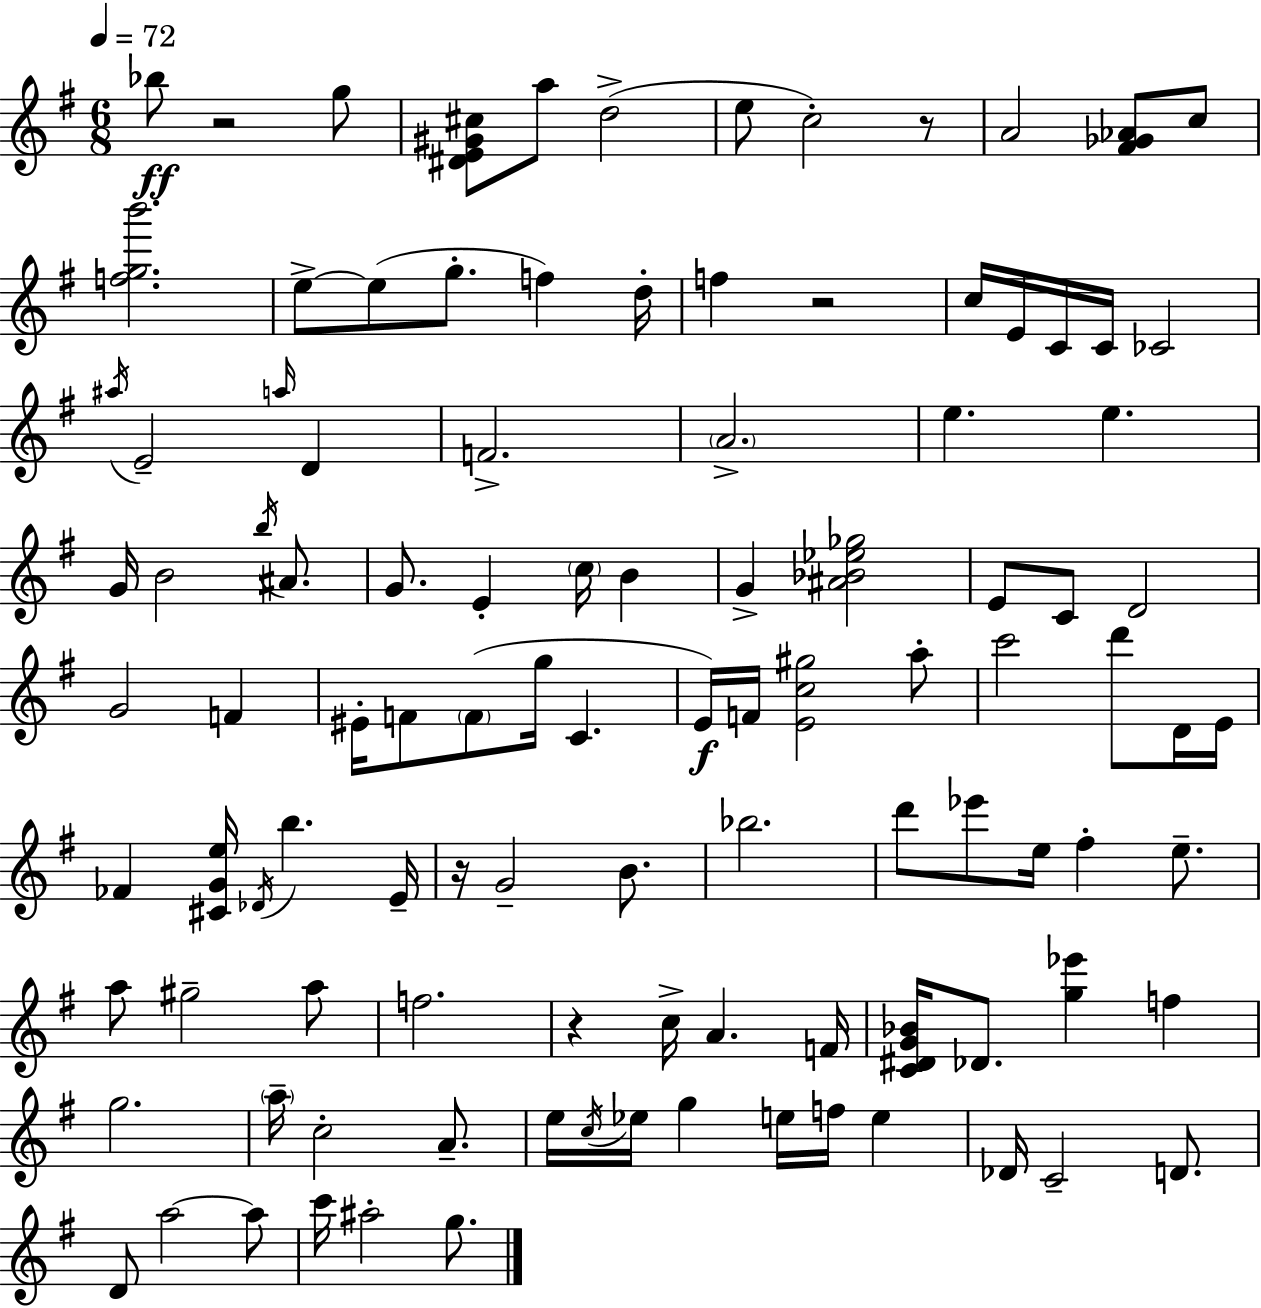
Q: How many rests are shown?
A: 5